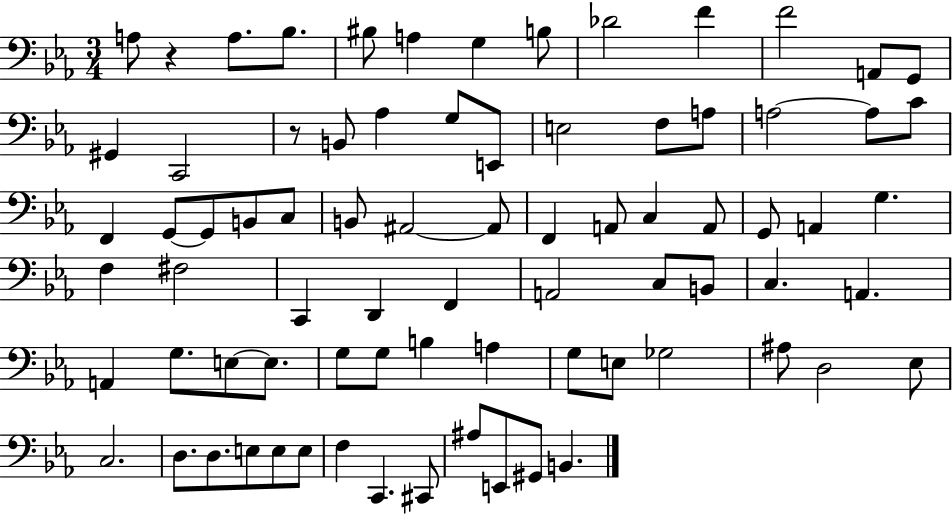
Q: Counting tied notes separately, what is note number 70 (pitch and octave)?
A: F3